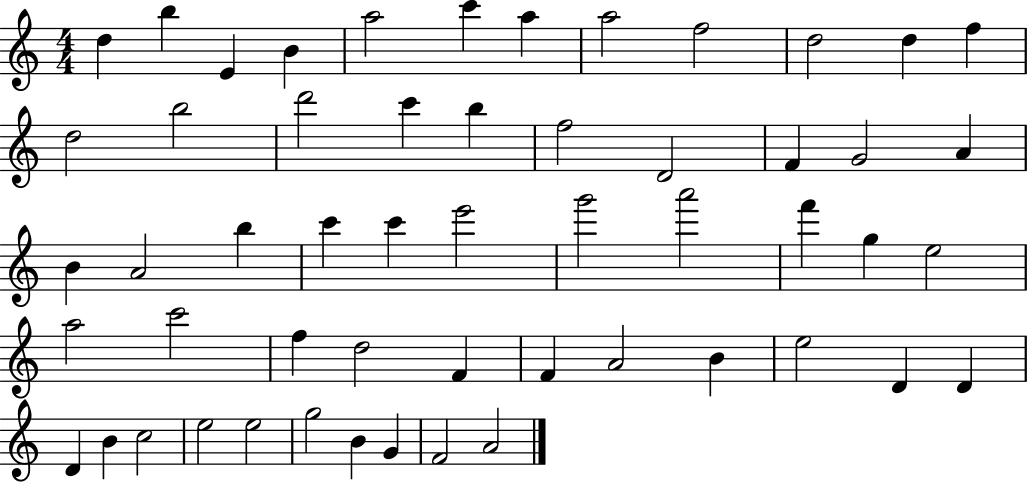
{
  \clef treble
  \numericTimeSignature
  \time 4/4
  \key c \major
  d''4 b''4 e'4 b'4 | a''2 c'''4 a''4 | a''2 f''2 | d''2 d''4 f''4 | \break d''2 b''2 | d'''2 c'''4 b''4 | f''2 d'2 | f'4 g'2 a'4 | \break b'4 a'2 b''4 | c'''4 c'''4 e'''2 | g'''2 a'''2 | f'''4 g''4 e''2 | \break a''2 c'''2 | f''4 d''2 f'4 | f'4 a'2 b'4 | e''2 d'4 d'4 | \break d'4 b'4 c''2 | e''2 e''2 | g''2 b'4 g'4 | f'2 a'2 | \break \bar "|."
}